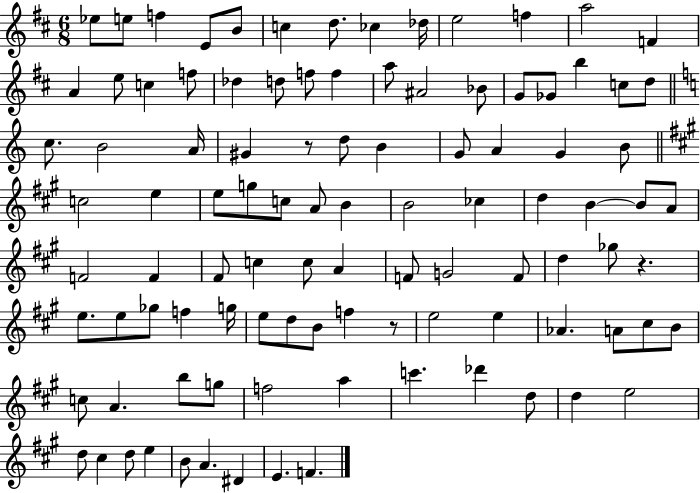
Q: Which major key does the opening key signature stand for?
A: D major